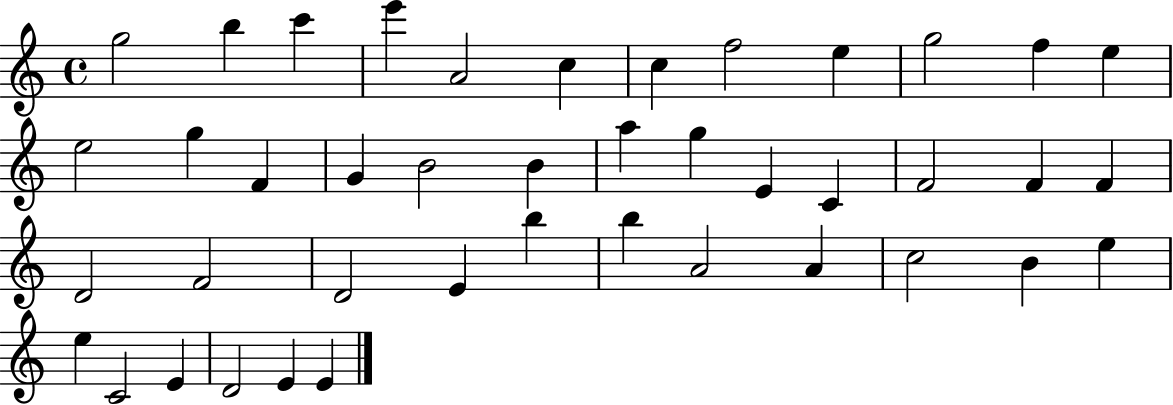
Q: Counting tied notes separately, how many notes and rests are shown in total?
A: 42